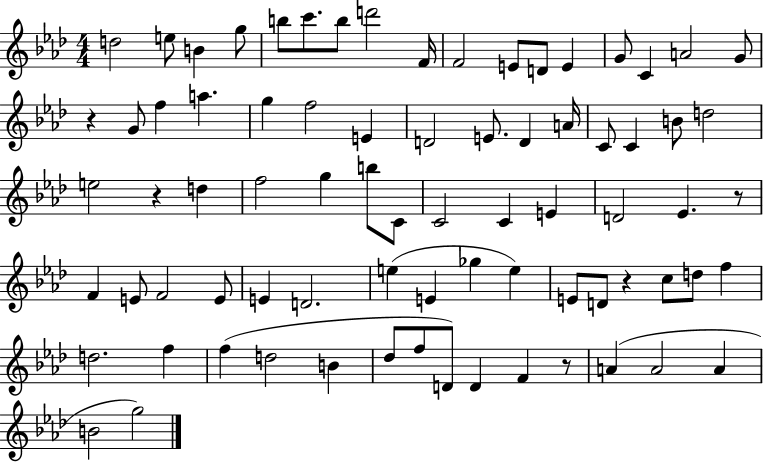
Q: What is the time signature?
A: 4/4